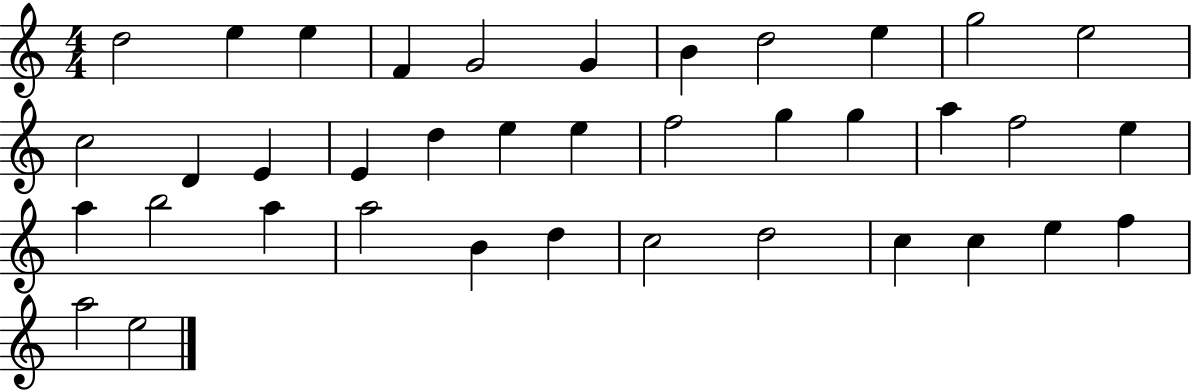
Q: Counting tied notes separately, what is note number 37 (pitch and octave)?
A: A5